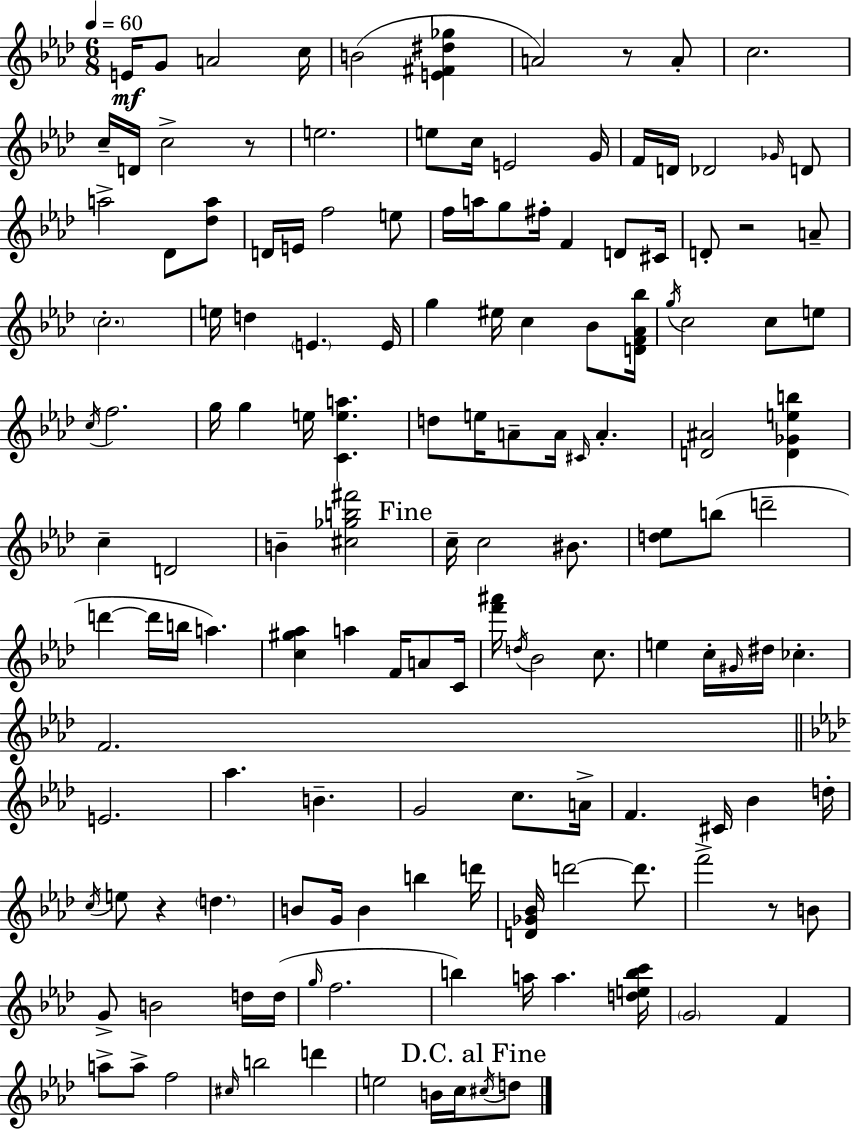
{
  \clef treble
  \numericTimeSignature
  \time 6/8
  \key aes \major
  \tempo 4 = 60
  e'16\mf g'8 a'2 c''16 | b'2( <e' fis' dis'' ges''>4 | a'2) r8 a'8-. | c''2. | \break c''16-- d'16 c''2-> r8 | e''2. | e''8 c''16 e'2 g'16 | f'16 d'16 des'2 \grace { ges'16 } d'8 | \break a''2-> des'8 <des'' a''>8 | d'16 e'16 f''2 e''8 | f''16 a''16 g''8 fis''16-. f'4 d'8 cis'16 | d'8-. r2 a'8-- | \break \parenthesize c''2.-. | e''16 d''4 \parenthesize e'4. e'16 | g''4 eis''16 c''4 bes'8 <d' f' aes' bes''>16 | \acciaccatura { g''16 } c''2 c''8 e''8 | \break \acciaccatura { c''16 } f''2. | g''16 g''4 e''16 <c' e'' a''>4. | d''8 e''16 a'8-- a'16 \grace { cis'16 } a'4.-. | <d' ais'>2 <d' ges' e'' b''>4 | \break c''4-- d'2 | b'4-- <cis'' ges'' b'' fis'''>2 | \once \override Score.RehearsalMark.break-visibility = #begin-of-line-invisible \once \override Score.RehearsalMark.self-alignment-X = #RIGHT \mark "Fine" c''16-- c''2 bis'8. | <d'' ees''>8 b''8( d'''2-- | \break d'''4~ d'''16 b''16 a''4.) | <c'' gis'' aes''>4 a''4 f'16 a'8 c'16 | <f''' ais'''>16 \acciaccatura { d''16 } bes'2 c''8. | e''4 c''16-. \grace { gis'16 } dis''16 ces''4.-. | \break f'2. | \bar "||" \break \key aes \major e'2. | aes''4. b'4.-- | g'2 c''8. a'16-> | f'4. cis'16 bes'4 d''16-. | \break \acciaccatura { c''16 } e''8 r4 \parenthesize d''4. | b'8 g'16 b'4 b''4 d'''16 | <d' ges' bes'>16 d'''2~ d'''8. | f'''2-> r8 b'8 | \break g'8-> b'2 d''16 d''16( | \grace { g''16 } f''2. | b''4) a''16 a''4. <d'' e'' b'' c'''>16 | \parenthesize g'2 f'4 | \break a''8-> a''8-> f''2 | \grace { cis''16 } b''2 d'''4 | e''2 b'16 c''16 \acciaccatura { cis''16 } d''8 | \once \override Score.RehearsalMark.break-visibility = #begin-of-line-invisible \once \override Score.RehearsalMark.self-alignment-X = #RIGHT \mark "D.C. al Fine" \bar "|."
}